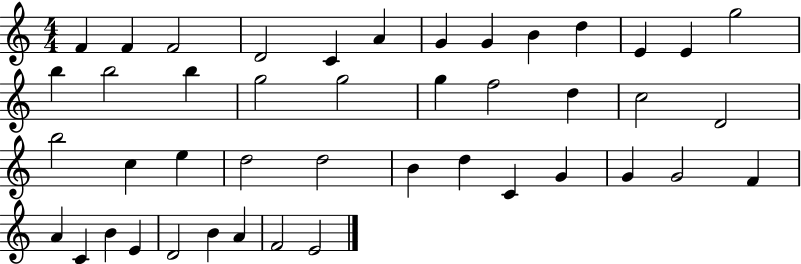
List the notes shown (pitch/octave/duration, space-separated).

F4/q F4/q F4/h D4/h C4/q A4/q G4/q G4/q B4/q D5/q E4/q E4/q G5/h B5/q B5/h B5/q G5/h G5/h G5/q F5/h D5/q C5/h D4/h B5/h C5/q E5/q D5/h D5/h B4/q D5/q C4/q G4/q G4/q G4/h F4/q A4/q C4/q B4/q E4/q D4/h B4/q A4/q F4/h E4/h